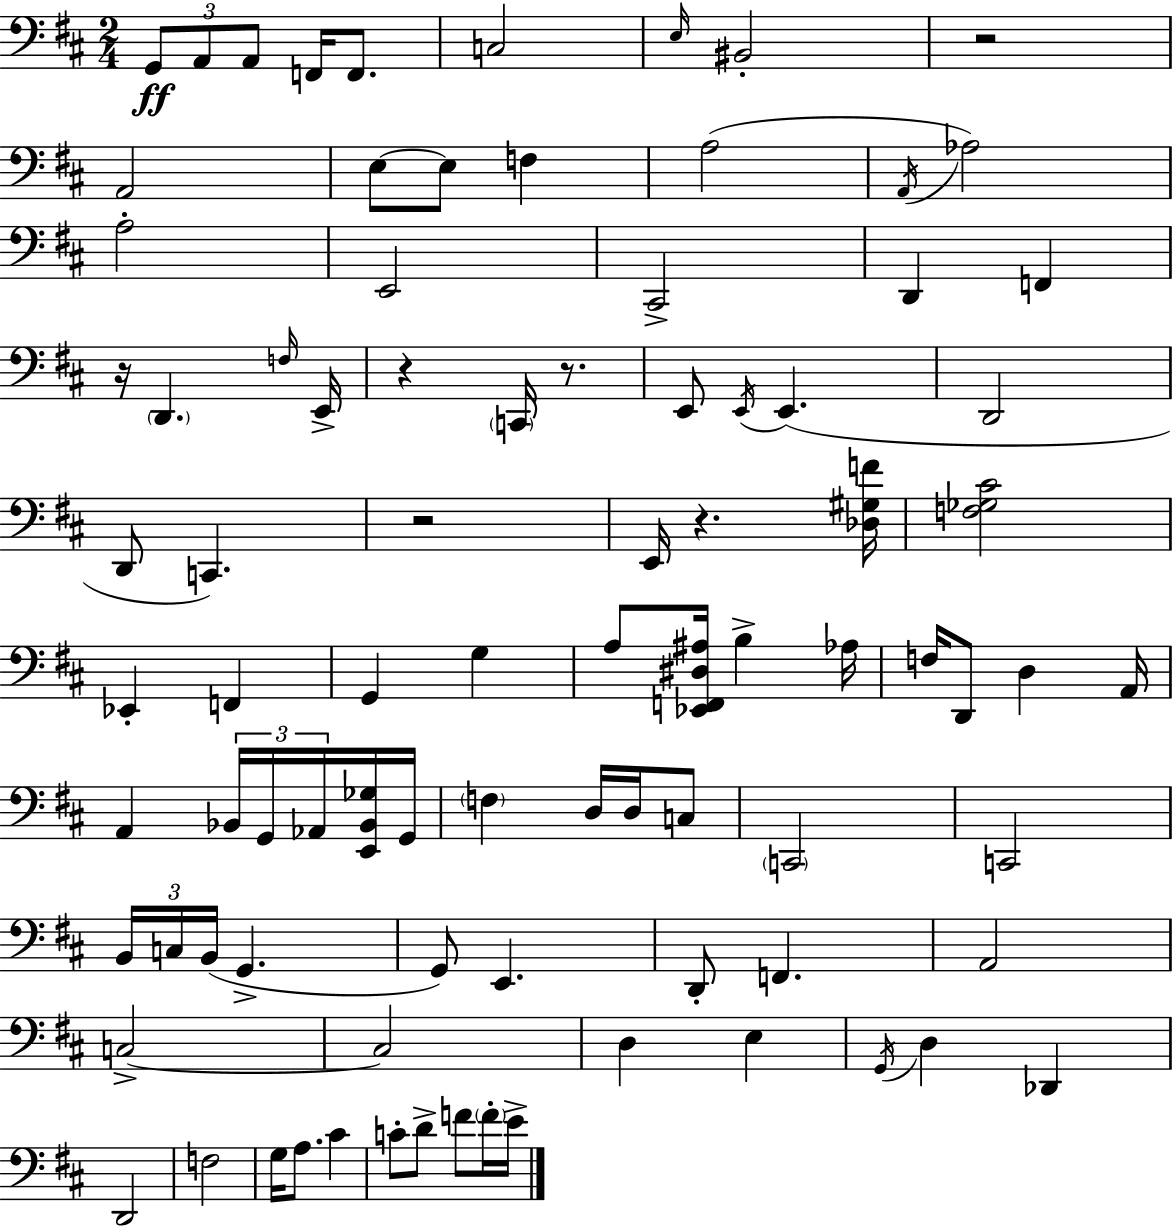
{
  \clef bass
  \numericTimeSignature
  \time 2/4
  \key d \major
  \tuplet 3/2 { g,8\ff a,8 a,8 } f,16 f,8. | c2 | \grace { e16 } bis,2-. | r2 | \break a,2 | e8~ e8 f4 | a2( | \acciaccatura { a,16 } aes2) | \break a2-. | e,2 | cis,2-> | d,4 f,4 | \break r16 \parenthesize d,4. \grace { f16 } e,16-> | r4 \parenthesize c,16 r8. | e,8 \acciaccatura { e,16 } e,4.( | d,2 | \break d,8 c,4.) | r2 | e,16 r4. <des gis f'>16 | <f ges cis'>2 | \break ees,4-. f,4 | g,4 g4 | a8 <ees, f, dis ais>16 b4-> aes16 | f16 d,8 d4 a,16 | \break a,4 \tuplet 3/2 { bes,16 g,16 aes,16 } <e, bes, ges>16 g,16 | \parenthesize f4 d16 d16 c8 | \parenthesize c,2 | c,2 | \break \tuplet 3/2 { b,16 c16 b,16( } g,4.-> | g,8) e,4. | d,8-. f,4. | a,2 | \break c2->~ | c2 | d4 e4 | \acciaccatura { g,16 } d4 des,4 | \break d,2 | f2 | g16 a8. cis'4 | c'8-. d'8-> f'8 \parenthesize f'16-. e'16-> | \break \bar "|."
}